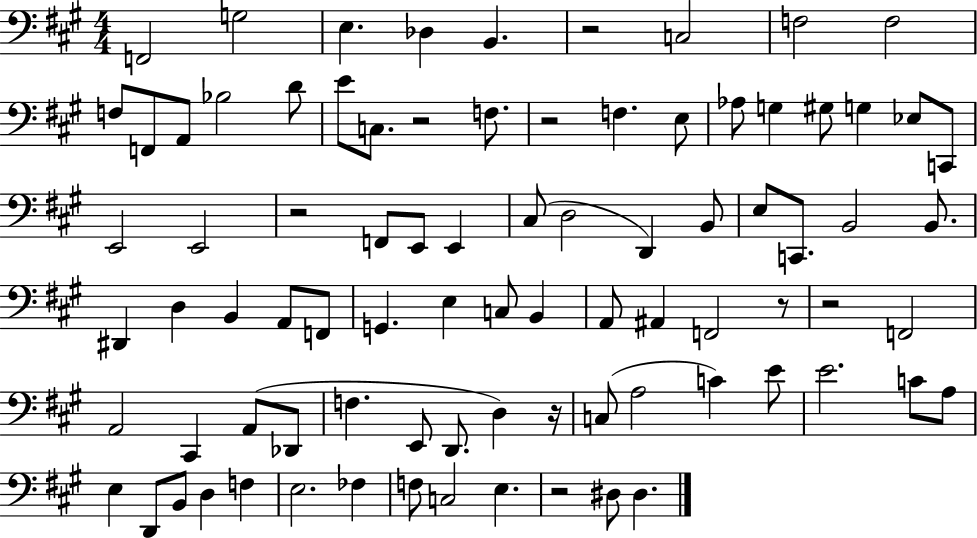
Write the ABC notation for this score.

X:1
T:
M:4/4
L:1/8
K:A clef=bass
=F,,4 =G,4 | E,3 _D,2 B,,3 | z4 =C,4 | =F,4 =F,4 |
=F, =F,, A,, _B,4 D | E =C,3/2 z4 =F,3/2 | z4 =F,3 E, | _A, =G,2 ^G, =G,2 _E, =C,, |
E,,4 E,,4 | z4 =F,, E,, E,,2 | (C, D,4 D,,2) B,, | E, =C,,3/2 B,,4 B,,3/2 |
^D,,2 =D,2 B,,2 A,, =F,, | =G,,3 E,2 =C, B,,2 | A,, ^A,,2 =F,,4 z | z4 =F,,4 |
A,,4 C,,2 (A,, _D,, | =F,3 E,, D,,3/2 D,2) z/2 | (=C, A,4 =C2) E | E6 =C A, |
E,2 D,, B,, D,2 =F,2 | E,6 _F,2 | =F, =C,4 E,3 | z4 ^D, ^D,3 |]